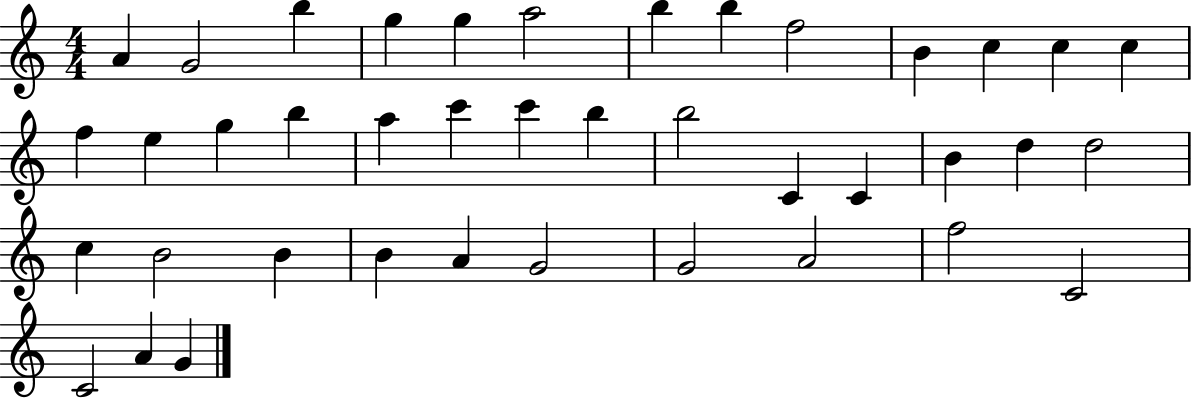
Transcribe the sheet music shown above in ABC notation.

X:1
T:
M:4/4
L:1/8
K:C
A2 G4 b2 | g2 g2 a4 | b2 b2 f4 | B2 c2 c2 c2 |
f2 e2 g2 b2 | a2 c'2 c'2 b2 | b4 C2 C2 | B2 d2 d4 |
c2 B4 B2 | B2 A2 G4 | G4 A4 | f4 C4 |
C4 A2 G2 |]